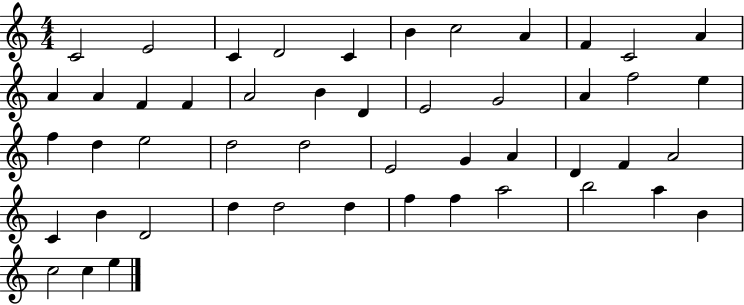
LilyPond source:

{
  \clef treble
  \numericTimeSignature
  \time 4/4
  \key c \major
  c'2 e'2 | c'4 d'2 c'4 | b'4 c''2 a'4 | f'4 c'2 a'4 | \break a'4 a'4 f'4 f'4 | a'2 b'4 d'4 | e'2 g'2 | a'4 f''2 e''4 | \break f''4 d''4 e''2 | d''2 d''2 | e'2 g'4 a'4 | d'4 f'4 a'2 | \break c'4 b'4 d'2 | d''4 d''2 d''4 | f''4 f''4 a''2 | b''2 a''4 b'4 | \break c''2 c''4 e''4 | \bar "|."
}